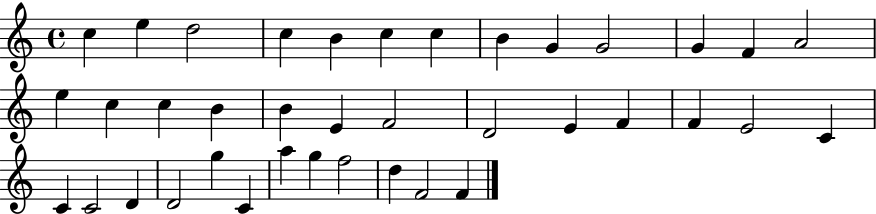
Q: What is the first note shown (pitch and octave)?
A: C5